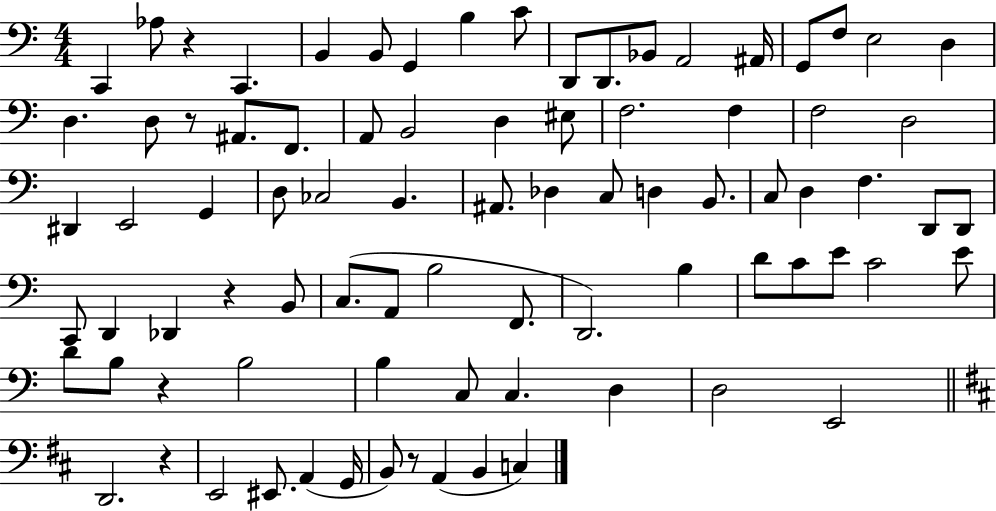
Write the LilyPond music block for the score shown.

{
  \clef bass
  \numericTimeSignature
  \time 4/4
  \key c \major
  c,4 aes8 r4 c,4. | b,4 b,8 g,4 b4 c'8 | d,8 d,8. bes,8 a,2 ais,16 | g,8 f8 e2 d4 | \break d4. d8 r8 ais,8. f,8. | a,8 b,2 d4 eis8 | f2. f4 | f2 d2 | \break dis,4 e,2 g,4 | d8 ces2 b,4. | ais,8. des4 c8 d4 b,8. | c8 d4 f4. d,8 d,8 | \break c,8 d,4 des,4 r4 b,8 | c8.( a,8 b2 f,8. | d,2.) b4 | d'8 c'8 e'8 c'2 e'8 | \break d'8 b8 r4 b2 | b4 c8 c4. d4 | d2 e,2 | \bar "||" \break \key d \major d,2. r4 | e,2 eis,8. a,4( g,16 | b,8) r8 a,4( b,4 c4) | \bar "|."
}